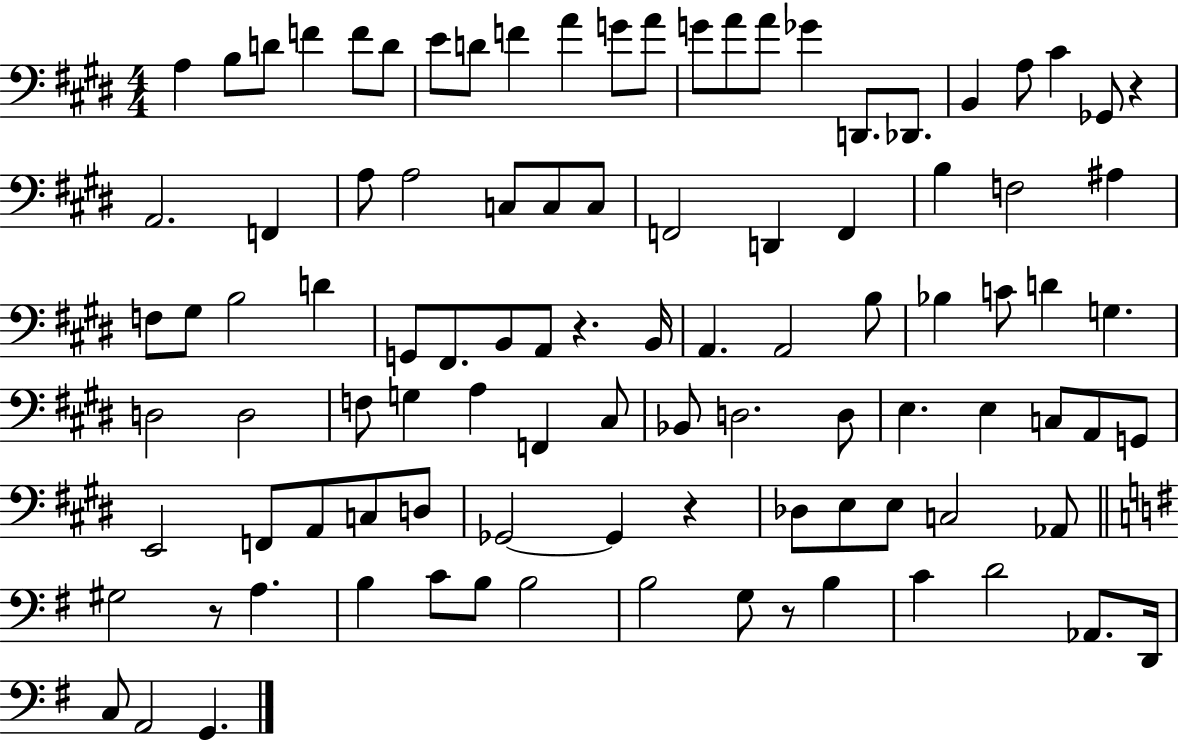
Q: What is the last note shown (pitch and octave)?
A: G2